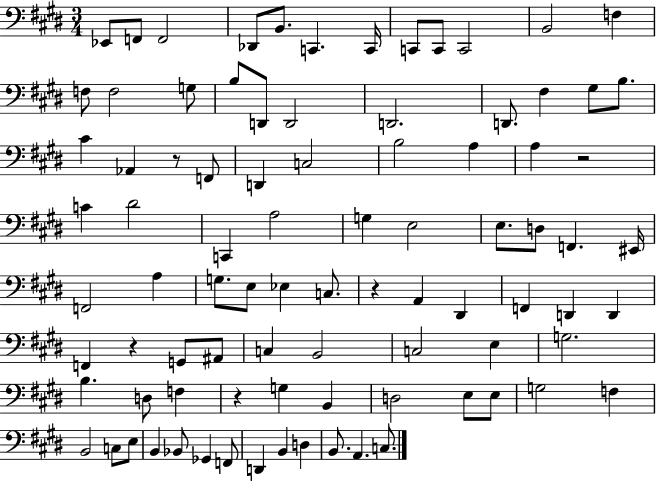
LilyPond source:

{
  \clef bass
  \numericTimeSignature
  \time 3/4
  \key e \major
  ees,8 f,8 f,2 | des,8 b,8. c,4. c,16 | c,8 c,8 c,2 | b,2 f4 | \break f8 f2 g8 | b8 d,8 d,2 | d,2. | d,8. fis4 gis8 b8. | \break cis'4 aes,4 r8 f,8 | d,4 c2 | b2 a4 | a4 r2 | \break c'4 dis'2 | c,4 a2 | g4 e2 | e8. d8 f,4. eis,16 | \break f,2 a4 | g8. e8 ees4 c8. | r4 a,4 dis,4 | f,4 d,4 d,4 | \break f,4 r4 g,8 ais,8 | c4 b,2 | c2 e4 | g2. | \break b4. d8 f4 | r4 g4 b,4 | d2 e8 e8 | g2 f4 | \break b,2 c8 e8 | b,4 bes,8 ges,4 f,8 | d,4 b,4 d4 | b,8. a,4. c8. | \break \bar "|."
}